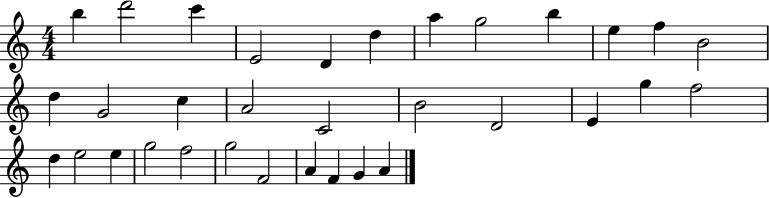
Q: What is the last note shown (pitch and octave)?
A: A4